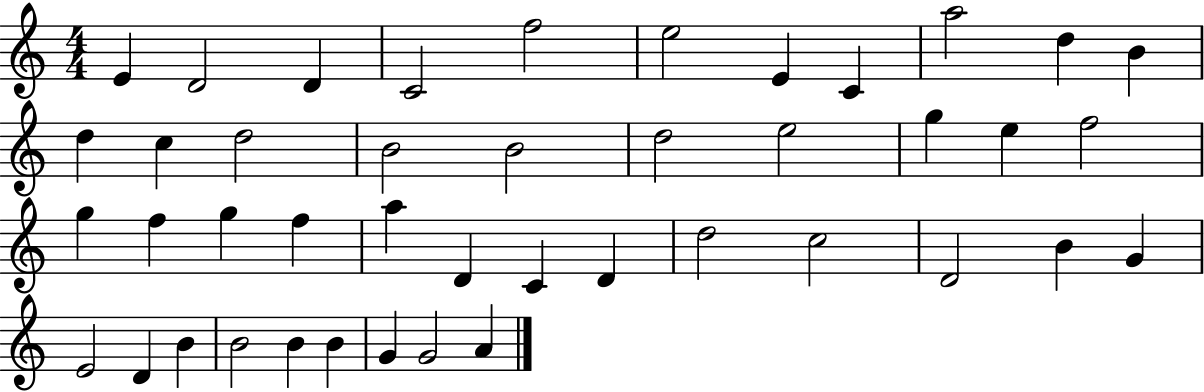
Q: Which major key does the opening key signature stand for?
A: C major